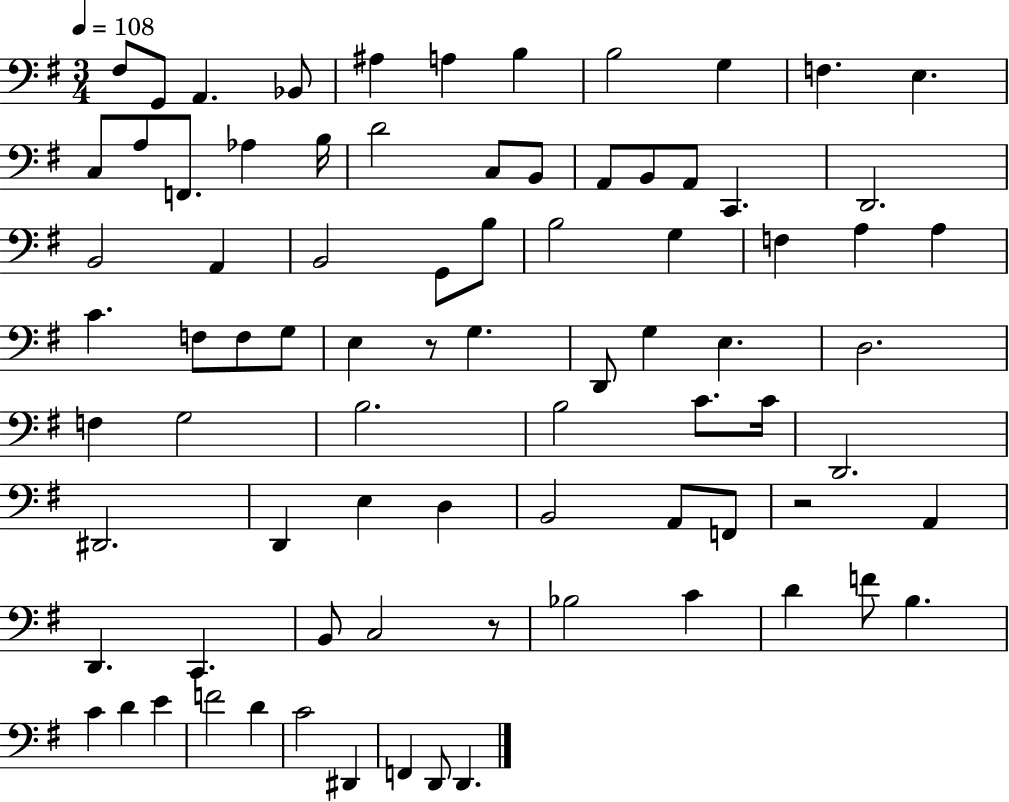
F#3/e G2/e A2/q. Bb2/e A#3/q A3/q B3/q B3/h G3/q F3/q. E3/q. C3/e A3/e F2/e. Ab3/q B3/s D4/h C3/e B2/e A2/e B2/e A2/e C2/q. D2/h. B2/h A2/q B2/h G2/e B3/e B3/h G3/q F3/q A3/q A3/q C4/q. F3/e F3/e G3/e E3/q R/e G3/q. D2/e G3/q E3/q. D3/h. F3/q G3/h B3/h. B3/h C4/e. C4/s D2/h. D#2/h. D2/q E3/q D3/q B2/h A2/e F2/e R/h A2/q D2/q. C2/q. B2/e C3/h R/e Bb3/h C4/q D4/q F4/e B3/q. C4/q D4/q E4/q F4/h D4/q C4/h D#2/q F2/q D2/e D2/q.